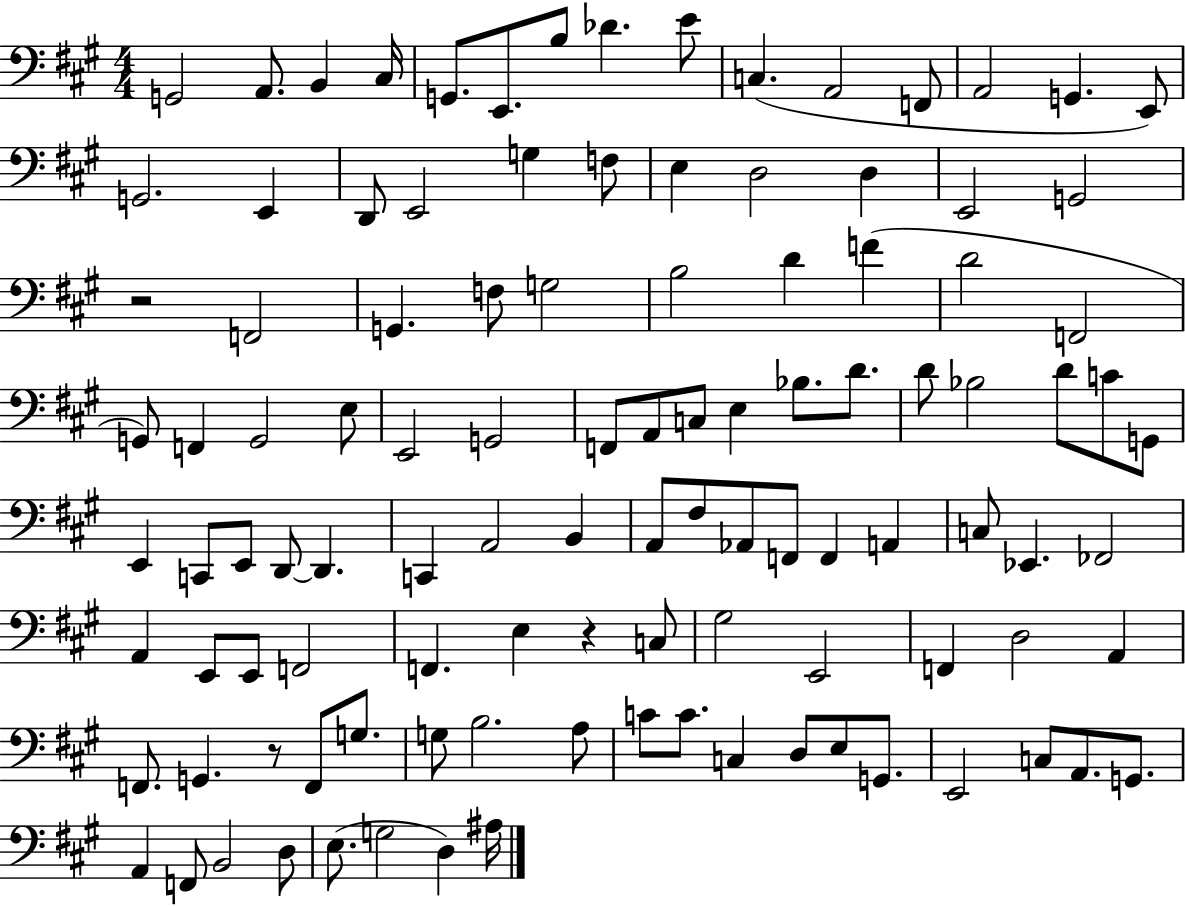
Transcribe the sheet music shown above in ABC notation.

X:1
T:
M:4/4
L:1/8
K:A clef=bass
=G,,4 A,,3/2 B,,2 C,/2 | =G,,3/2 E,,3/2 B, _D3 E | (=C,3 A,,4 =F,, | A,,4 =G,,3 E,,) |
=G,,6 E,,2 | D,, E,,4 =G,2 =F, | E,2 D,4 D,2 | E,,4 =G,,4 |
z4 =F,,4 | =G,,3 =F, =G,4 | B,4 D2 (=F2 | D4 =F,,4 |
=G,,) =F,,2 =G,,4 E, | E,,4 =G,,4 | =F,, A,, =C, E,2 _B,3/2 D3/2 | D _B,4 D =C =G,, |
E,,2 =C,, E,, D,,- D,,3 | =C,,2 A,,4 B,,2 | A,, F, _A,, =F,, =F,,2 =A,,2 | =C, _E,,3 _F,,4 |
A,,2 E,, E,, =F,,4 | =F,,3 E,2 z2 =C, | G,4 E,,4 | =F,,2 D,4 A,,2 |
=F,,3/2 =G,,3 z =F,, =G,3/2 | =G, B,6 A, | =C =C3/2 =C,2 D, E, =G,,3/2 | E,,4 =C, A,,3/2 =G,,3/2 |
A,,2 =F,, B,,4 D, | (E,3/2 =G,4 D,2) ^A,/2 |]